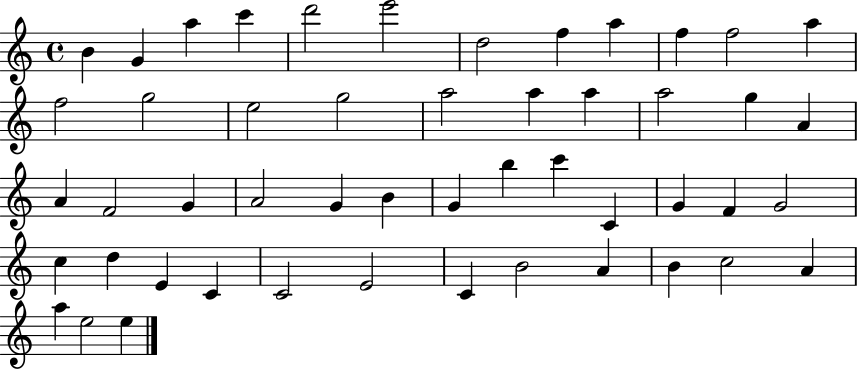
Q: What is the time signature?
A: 4/4